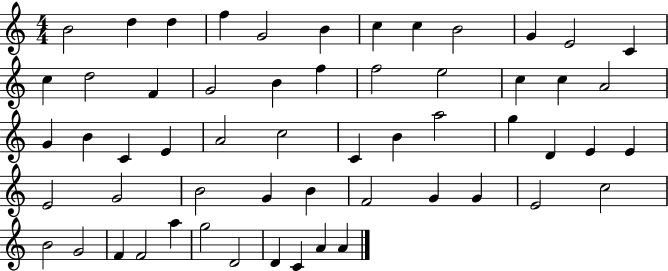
X:1
T:
M:4/4
L:1/8
K:C
B4 d2 d2 | f2 G4 B2 | c2 c2 B4 | G2 E4 C2 |
c2 d4 F2 | G4 B2 f2 | f4 e4 | c2 c2 A4 |
G2 B2 C2 E2 | A4 c4 | C2 B2 a4 | g2 D2 E2 E2 |
E4 G4 | B4 G2 B2 | F4 G2 G2 | E4 c4 |
B4 G4 | F2 F4 a2 | g4 D4 | D2 C2 A2 A2 |]